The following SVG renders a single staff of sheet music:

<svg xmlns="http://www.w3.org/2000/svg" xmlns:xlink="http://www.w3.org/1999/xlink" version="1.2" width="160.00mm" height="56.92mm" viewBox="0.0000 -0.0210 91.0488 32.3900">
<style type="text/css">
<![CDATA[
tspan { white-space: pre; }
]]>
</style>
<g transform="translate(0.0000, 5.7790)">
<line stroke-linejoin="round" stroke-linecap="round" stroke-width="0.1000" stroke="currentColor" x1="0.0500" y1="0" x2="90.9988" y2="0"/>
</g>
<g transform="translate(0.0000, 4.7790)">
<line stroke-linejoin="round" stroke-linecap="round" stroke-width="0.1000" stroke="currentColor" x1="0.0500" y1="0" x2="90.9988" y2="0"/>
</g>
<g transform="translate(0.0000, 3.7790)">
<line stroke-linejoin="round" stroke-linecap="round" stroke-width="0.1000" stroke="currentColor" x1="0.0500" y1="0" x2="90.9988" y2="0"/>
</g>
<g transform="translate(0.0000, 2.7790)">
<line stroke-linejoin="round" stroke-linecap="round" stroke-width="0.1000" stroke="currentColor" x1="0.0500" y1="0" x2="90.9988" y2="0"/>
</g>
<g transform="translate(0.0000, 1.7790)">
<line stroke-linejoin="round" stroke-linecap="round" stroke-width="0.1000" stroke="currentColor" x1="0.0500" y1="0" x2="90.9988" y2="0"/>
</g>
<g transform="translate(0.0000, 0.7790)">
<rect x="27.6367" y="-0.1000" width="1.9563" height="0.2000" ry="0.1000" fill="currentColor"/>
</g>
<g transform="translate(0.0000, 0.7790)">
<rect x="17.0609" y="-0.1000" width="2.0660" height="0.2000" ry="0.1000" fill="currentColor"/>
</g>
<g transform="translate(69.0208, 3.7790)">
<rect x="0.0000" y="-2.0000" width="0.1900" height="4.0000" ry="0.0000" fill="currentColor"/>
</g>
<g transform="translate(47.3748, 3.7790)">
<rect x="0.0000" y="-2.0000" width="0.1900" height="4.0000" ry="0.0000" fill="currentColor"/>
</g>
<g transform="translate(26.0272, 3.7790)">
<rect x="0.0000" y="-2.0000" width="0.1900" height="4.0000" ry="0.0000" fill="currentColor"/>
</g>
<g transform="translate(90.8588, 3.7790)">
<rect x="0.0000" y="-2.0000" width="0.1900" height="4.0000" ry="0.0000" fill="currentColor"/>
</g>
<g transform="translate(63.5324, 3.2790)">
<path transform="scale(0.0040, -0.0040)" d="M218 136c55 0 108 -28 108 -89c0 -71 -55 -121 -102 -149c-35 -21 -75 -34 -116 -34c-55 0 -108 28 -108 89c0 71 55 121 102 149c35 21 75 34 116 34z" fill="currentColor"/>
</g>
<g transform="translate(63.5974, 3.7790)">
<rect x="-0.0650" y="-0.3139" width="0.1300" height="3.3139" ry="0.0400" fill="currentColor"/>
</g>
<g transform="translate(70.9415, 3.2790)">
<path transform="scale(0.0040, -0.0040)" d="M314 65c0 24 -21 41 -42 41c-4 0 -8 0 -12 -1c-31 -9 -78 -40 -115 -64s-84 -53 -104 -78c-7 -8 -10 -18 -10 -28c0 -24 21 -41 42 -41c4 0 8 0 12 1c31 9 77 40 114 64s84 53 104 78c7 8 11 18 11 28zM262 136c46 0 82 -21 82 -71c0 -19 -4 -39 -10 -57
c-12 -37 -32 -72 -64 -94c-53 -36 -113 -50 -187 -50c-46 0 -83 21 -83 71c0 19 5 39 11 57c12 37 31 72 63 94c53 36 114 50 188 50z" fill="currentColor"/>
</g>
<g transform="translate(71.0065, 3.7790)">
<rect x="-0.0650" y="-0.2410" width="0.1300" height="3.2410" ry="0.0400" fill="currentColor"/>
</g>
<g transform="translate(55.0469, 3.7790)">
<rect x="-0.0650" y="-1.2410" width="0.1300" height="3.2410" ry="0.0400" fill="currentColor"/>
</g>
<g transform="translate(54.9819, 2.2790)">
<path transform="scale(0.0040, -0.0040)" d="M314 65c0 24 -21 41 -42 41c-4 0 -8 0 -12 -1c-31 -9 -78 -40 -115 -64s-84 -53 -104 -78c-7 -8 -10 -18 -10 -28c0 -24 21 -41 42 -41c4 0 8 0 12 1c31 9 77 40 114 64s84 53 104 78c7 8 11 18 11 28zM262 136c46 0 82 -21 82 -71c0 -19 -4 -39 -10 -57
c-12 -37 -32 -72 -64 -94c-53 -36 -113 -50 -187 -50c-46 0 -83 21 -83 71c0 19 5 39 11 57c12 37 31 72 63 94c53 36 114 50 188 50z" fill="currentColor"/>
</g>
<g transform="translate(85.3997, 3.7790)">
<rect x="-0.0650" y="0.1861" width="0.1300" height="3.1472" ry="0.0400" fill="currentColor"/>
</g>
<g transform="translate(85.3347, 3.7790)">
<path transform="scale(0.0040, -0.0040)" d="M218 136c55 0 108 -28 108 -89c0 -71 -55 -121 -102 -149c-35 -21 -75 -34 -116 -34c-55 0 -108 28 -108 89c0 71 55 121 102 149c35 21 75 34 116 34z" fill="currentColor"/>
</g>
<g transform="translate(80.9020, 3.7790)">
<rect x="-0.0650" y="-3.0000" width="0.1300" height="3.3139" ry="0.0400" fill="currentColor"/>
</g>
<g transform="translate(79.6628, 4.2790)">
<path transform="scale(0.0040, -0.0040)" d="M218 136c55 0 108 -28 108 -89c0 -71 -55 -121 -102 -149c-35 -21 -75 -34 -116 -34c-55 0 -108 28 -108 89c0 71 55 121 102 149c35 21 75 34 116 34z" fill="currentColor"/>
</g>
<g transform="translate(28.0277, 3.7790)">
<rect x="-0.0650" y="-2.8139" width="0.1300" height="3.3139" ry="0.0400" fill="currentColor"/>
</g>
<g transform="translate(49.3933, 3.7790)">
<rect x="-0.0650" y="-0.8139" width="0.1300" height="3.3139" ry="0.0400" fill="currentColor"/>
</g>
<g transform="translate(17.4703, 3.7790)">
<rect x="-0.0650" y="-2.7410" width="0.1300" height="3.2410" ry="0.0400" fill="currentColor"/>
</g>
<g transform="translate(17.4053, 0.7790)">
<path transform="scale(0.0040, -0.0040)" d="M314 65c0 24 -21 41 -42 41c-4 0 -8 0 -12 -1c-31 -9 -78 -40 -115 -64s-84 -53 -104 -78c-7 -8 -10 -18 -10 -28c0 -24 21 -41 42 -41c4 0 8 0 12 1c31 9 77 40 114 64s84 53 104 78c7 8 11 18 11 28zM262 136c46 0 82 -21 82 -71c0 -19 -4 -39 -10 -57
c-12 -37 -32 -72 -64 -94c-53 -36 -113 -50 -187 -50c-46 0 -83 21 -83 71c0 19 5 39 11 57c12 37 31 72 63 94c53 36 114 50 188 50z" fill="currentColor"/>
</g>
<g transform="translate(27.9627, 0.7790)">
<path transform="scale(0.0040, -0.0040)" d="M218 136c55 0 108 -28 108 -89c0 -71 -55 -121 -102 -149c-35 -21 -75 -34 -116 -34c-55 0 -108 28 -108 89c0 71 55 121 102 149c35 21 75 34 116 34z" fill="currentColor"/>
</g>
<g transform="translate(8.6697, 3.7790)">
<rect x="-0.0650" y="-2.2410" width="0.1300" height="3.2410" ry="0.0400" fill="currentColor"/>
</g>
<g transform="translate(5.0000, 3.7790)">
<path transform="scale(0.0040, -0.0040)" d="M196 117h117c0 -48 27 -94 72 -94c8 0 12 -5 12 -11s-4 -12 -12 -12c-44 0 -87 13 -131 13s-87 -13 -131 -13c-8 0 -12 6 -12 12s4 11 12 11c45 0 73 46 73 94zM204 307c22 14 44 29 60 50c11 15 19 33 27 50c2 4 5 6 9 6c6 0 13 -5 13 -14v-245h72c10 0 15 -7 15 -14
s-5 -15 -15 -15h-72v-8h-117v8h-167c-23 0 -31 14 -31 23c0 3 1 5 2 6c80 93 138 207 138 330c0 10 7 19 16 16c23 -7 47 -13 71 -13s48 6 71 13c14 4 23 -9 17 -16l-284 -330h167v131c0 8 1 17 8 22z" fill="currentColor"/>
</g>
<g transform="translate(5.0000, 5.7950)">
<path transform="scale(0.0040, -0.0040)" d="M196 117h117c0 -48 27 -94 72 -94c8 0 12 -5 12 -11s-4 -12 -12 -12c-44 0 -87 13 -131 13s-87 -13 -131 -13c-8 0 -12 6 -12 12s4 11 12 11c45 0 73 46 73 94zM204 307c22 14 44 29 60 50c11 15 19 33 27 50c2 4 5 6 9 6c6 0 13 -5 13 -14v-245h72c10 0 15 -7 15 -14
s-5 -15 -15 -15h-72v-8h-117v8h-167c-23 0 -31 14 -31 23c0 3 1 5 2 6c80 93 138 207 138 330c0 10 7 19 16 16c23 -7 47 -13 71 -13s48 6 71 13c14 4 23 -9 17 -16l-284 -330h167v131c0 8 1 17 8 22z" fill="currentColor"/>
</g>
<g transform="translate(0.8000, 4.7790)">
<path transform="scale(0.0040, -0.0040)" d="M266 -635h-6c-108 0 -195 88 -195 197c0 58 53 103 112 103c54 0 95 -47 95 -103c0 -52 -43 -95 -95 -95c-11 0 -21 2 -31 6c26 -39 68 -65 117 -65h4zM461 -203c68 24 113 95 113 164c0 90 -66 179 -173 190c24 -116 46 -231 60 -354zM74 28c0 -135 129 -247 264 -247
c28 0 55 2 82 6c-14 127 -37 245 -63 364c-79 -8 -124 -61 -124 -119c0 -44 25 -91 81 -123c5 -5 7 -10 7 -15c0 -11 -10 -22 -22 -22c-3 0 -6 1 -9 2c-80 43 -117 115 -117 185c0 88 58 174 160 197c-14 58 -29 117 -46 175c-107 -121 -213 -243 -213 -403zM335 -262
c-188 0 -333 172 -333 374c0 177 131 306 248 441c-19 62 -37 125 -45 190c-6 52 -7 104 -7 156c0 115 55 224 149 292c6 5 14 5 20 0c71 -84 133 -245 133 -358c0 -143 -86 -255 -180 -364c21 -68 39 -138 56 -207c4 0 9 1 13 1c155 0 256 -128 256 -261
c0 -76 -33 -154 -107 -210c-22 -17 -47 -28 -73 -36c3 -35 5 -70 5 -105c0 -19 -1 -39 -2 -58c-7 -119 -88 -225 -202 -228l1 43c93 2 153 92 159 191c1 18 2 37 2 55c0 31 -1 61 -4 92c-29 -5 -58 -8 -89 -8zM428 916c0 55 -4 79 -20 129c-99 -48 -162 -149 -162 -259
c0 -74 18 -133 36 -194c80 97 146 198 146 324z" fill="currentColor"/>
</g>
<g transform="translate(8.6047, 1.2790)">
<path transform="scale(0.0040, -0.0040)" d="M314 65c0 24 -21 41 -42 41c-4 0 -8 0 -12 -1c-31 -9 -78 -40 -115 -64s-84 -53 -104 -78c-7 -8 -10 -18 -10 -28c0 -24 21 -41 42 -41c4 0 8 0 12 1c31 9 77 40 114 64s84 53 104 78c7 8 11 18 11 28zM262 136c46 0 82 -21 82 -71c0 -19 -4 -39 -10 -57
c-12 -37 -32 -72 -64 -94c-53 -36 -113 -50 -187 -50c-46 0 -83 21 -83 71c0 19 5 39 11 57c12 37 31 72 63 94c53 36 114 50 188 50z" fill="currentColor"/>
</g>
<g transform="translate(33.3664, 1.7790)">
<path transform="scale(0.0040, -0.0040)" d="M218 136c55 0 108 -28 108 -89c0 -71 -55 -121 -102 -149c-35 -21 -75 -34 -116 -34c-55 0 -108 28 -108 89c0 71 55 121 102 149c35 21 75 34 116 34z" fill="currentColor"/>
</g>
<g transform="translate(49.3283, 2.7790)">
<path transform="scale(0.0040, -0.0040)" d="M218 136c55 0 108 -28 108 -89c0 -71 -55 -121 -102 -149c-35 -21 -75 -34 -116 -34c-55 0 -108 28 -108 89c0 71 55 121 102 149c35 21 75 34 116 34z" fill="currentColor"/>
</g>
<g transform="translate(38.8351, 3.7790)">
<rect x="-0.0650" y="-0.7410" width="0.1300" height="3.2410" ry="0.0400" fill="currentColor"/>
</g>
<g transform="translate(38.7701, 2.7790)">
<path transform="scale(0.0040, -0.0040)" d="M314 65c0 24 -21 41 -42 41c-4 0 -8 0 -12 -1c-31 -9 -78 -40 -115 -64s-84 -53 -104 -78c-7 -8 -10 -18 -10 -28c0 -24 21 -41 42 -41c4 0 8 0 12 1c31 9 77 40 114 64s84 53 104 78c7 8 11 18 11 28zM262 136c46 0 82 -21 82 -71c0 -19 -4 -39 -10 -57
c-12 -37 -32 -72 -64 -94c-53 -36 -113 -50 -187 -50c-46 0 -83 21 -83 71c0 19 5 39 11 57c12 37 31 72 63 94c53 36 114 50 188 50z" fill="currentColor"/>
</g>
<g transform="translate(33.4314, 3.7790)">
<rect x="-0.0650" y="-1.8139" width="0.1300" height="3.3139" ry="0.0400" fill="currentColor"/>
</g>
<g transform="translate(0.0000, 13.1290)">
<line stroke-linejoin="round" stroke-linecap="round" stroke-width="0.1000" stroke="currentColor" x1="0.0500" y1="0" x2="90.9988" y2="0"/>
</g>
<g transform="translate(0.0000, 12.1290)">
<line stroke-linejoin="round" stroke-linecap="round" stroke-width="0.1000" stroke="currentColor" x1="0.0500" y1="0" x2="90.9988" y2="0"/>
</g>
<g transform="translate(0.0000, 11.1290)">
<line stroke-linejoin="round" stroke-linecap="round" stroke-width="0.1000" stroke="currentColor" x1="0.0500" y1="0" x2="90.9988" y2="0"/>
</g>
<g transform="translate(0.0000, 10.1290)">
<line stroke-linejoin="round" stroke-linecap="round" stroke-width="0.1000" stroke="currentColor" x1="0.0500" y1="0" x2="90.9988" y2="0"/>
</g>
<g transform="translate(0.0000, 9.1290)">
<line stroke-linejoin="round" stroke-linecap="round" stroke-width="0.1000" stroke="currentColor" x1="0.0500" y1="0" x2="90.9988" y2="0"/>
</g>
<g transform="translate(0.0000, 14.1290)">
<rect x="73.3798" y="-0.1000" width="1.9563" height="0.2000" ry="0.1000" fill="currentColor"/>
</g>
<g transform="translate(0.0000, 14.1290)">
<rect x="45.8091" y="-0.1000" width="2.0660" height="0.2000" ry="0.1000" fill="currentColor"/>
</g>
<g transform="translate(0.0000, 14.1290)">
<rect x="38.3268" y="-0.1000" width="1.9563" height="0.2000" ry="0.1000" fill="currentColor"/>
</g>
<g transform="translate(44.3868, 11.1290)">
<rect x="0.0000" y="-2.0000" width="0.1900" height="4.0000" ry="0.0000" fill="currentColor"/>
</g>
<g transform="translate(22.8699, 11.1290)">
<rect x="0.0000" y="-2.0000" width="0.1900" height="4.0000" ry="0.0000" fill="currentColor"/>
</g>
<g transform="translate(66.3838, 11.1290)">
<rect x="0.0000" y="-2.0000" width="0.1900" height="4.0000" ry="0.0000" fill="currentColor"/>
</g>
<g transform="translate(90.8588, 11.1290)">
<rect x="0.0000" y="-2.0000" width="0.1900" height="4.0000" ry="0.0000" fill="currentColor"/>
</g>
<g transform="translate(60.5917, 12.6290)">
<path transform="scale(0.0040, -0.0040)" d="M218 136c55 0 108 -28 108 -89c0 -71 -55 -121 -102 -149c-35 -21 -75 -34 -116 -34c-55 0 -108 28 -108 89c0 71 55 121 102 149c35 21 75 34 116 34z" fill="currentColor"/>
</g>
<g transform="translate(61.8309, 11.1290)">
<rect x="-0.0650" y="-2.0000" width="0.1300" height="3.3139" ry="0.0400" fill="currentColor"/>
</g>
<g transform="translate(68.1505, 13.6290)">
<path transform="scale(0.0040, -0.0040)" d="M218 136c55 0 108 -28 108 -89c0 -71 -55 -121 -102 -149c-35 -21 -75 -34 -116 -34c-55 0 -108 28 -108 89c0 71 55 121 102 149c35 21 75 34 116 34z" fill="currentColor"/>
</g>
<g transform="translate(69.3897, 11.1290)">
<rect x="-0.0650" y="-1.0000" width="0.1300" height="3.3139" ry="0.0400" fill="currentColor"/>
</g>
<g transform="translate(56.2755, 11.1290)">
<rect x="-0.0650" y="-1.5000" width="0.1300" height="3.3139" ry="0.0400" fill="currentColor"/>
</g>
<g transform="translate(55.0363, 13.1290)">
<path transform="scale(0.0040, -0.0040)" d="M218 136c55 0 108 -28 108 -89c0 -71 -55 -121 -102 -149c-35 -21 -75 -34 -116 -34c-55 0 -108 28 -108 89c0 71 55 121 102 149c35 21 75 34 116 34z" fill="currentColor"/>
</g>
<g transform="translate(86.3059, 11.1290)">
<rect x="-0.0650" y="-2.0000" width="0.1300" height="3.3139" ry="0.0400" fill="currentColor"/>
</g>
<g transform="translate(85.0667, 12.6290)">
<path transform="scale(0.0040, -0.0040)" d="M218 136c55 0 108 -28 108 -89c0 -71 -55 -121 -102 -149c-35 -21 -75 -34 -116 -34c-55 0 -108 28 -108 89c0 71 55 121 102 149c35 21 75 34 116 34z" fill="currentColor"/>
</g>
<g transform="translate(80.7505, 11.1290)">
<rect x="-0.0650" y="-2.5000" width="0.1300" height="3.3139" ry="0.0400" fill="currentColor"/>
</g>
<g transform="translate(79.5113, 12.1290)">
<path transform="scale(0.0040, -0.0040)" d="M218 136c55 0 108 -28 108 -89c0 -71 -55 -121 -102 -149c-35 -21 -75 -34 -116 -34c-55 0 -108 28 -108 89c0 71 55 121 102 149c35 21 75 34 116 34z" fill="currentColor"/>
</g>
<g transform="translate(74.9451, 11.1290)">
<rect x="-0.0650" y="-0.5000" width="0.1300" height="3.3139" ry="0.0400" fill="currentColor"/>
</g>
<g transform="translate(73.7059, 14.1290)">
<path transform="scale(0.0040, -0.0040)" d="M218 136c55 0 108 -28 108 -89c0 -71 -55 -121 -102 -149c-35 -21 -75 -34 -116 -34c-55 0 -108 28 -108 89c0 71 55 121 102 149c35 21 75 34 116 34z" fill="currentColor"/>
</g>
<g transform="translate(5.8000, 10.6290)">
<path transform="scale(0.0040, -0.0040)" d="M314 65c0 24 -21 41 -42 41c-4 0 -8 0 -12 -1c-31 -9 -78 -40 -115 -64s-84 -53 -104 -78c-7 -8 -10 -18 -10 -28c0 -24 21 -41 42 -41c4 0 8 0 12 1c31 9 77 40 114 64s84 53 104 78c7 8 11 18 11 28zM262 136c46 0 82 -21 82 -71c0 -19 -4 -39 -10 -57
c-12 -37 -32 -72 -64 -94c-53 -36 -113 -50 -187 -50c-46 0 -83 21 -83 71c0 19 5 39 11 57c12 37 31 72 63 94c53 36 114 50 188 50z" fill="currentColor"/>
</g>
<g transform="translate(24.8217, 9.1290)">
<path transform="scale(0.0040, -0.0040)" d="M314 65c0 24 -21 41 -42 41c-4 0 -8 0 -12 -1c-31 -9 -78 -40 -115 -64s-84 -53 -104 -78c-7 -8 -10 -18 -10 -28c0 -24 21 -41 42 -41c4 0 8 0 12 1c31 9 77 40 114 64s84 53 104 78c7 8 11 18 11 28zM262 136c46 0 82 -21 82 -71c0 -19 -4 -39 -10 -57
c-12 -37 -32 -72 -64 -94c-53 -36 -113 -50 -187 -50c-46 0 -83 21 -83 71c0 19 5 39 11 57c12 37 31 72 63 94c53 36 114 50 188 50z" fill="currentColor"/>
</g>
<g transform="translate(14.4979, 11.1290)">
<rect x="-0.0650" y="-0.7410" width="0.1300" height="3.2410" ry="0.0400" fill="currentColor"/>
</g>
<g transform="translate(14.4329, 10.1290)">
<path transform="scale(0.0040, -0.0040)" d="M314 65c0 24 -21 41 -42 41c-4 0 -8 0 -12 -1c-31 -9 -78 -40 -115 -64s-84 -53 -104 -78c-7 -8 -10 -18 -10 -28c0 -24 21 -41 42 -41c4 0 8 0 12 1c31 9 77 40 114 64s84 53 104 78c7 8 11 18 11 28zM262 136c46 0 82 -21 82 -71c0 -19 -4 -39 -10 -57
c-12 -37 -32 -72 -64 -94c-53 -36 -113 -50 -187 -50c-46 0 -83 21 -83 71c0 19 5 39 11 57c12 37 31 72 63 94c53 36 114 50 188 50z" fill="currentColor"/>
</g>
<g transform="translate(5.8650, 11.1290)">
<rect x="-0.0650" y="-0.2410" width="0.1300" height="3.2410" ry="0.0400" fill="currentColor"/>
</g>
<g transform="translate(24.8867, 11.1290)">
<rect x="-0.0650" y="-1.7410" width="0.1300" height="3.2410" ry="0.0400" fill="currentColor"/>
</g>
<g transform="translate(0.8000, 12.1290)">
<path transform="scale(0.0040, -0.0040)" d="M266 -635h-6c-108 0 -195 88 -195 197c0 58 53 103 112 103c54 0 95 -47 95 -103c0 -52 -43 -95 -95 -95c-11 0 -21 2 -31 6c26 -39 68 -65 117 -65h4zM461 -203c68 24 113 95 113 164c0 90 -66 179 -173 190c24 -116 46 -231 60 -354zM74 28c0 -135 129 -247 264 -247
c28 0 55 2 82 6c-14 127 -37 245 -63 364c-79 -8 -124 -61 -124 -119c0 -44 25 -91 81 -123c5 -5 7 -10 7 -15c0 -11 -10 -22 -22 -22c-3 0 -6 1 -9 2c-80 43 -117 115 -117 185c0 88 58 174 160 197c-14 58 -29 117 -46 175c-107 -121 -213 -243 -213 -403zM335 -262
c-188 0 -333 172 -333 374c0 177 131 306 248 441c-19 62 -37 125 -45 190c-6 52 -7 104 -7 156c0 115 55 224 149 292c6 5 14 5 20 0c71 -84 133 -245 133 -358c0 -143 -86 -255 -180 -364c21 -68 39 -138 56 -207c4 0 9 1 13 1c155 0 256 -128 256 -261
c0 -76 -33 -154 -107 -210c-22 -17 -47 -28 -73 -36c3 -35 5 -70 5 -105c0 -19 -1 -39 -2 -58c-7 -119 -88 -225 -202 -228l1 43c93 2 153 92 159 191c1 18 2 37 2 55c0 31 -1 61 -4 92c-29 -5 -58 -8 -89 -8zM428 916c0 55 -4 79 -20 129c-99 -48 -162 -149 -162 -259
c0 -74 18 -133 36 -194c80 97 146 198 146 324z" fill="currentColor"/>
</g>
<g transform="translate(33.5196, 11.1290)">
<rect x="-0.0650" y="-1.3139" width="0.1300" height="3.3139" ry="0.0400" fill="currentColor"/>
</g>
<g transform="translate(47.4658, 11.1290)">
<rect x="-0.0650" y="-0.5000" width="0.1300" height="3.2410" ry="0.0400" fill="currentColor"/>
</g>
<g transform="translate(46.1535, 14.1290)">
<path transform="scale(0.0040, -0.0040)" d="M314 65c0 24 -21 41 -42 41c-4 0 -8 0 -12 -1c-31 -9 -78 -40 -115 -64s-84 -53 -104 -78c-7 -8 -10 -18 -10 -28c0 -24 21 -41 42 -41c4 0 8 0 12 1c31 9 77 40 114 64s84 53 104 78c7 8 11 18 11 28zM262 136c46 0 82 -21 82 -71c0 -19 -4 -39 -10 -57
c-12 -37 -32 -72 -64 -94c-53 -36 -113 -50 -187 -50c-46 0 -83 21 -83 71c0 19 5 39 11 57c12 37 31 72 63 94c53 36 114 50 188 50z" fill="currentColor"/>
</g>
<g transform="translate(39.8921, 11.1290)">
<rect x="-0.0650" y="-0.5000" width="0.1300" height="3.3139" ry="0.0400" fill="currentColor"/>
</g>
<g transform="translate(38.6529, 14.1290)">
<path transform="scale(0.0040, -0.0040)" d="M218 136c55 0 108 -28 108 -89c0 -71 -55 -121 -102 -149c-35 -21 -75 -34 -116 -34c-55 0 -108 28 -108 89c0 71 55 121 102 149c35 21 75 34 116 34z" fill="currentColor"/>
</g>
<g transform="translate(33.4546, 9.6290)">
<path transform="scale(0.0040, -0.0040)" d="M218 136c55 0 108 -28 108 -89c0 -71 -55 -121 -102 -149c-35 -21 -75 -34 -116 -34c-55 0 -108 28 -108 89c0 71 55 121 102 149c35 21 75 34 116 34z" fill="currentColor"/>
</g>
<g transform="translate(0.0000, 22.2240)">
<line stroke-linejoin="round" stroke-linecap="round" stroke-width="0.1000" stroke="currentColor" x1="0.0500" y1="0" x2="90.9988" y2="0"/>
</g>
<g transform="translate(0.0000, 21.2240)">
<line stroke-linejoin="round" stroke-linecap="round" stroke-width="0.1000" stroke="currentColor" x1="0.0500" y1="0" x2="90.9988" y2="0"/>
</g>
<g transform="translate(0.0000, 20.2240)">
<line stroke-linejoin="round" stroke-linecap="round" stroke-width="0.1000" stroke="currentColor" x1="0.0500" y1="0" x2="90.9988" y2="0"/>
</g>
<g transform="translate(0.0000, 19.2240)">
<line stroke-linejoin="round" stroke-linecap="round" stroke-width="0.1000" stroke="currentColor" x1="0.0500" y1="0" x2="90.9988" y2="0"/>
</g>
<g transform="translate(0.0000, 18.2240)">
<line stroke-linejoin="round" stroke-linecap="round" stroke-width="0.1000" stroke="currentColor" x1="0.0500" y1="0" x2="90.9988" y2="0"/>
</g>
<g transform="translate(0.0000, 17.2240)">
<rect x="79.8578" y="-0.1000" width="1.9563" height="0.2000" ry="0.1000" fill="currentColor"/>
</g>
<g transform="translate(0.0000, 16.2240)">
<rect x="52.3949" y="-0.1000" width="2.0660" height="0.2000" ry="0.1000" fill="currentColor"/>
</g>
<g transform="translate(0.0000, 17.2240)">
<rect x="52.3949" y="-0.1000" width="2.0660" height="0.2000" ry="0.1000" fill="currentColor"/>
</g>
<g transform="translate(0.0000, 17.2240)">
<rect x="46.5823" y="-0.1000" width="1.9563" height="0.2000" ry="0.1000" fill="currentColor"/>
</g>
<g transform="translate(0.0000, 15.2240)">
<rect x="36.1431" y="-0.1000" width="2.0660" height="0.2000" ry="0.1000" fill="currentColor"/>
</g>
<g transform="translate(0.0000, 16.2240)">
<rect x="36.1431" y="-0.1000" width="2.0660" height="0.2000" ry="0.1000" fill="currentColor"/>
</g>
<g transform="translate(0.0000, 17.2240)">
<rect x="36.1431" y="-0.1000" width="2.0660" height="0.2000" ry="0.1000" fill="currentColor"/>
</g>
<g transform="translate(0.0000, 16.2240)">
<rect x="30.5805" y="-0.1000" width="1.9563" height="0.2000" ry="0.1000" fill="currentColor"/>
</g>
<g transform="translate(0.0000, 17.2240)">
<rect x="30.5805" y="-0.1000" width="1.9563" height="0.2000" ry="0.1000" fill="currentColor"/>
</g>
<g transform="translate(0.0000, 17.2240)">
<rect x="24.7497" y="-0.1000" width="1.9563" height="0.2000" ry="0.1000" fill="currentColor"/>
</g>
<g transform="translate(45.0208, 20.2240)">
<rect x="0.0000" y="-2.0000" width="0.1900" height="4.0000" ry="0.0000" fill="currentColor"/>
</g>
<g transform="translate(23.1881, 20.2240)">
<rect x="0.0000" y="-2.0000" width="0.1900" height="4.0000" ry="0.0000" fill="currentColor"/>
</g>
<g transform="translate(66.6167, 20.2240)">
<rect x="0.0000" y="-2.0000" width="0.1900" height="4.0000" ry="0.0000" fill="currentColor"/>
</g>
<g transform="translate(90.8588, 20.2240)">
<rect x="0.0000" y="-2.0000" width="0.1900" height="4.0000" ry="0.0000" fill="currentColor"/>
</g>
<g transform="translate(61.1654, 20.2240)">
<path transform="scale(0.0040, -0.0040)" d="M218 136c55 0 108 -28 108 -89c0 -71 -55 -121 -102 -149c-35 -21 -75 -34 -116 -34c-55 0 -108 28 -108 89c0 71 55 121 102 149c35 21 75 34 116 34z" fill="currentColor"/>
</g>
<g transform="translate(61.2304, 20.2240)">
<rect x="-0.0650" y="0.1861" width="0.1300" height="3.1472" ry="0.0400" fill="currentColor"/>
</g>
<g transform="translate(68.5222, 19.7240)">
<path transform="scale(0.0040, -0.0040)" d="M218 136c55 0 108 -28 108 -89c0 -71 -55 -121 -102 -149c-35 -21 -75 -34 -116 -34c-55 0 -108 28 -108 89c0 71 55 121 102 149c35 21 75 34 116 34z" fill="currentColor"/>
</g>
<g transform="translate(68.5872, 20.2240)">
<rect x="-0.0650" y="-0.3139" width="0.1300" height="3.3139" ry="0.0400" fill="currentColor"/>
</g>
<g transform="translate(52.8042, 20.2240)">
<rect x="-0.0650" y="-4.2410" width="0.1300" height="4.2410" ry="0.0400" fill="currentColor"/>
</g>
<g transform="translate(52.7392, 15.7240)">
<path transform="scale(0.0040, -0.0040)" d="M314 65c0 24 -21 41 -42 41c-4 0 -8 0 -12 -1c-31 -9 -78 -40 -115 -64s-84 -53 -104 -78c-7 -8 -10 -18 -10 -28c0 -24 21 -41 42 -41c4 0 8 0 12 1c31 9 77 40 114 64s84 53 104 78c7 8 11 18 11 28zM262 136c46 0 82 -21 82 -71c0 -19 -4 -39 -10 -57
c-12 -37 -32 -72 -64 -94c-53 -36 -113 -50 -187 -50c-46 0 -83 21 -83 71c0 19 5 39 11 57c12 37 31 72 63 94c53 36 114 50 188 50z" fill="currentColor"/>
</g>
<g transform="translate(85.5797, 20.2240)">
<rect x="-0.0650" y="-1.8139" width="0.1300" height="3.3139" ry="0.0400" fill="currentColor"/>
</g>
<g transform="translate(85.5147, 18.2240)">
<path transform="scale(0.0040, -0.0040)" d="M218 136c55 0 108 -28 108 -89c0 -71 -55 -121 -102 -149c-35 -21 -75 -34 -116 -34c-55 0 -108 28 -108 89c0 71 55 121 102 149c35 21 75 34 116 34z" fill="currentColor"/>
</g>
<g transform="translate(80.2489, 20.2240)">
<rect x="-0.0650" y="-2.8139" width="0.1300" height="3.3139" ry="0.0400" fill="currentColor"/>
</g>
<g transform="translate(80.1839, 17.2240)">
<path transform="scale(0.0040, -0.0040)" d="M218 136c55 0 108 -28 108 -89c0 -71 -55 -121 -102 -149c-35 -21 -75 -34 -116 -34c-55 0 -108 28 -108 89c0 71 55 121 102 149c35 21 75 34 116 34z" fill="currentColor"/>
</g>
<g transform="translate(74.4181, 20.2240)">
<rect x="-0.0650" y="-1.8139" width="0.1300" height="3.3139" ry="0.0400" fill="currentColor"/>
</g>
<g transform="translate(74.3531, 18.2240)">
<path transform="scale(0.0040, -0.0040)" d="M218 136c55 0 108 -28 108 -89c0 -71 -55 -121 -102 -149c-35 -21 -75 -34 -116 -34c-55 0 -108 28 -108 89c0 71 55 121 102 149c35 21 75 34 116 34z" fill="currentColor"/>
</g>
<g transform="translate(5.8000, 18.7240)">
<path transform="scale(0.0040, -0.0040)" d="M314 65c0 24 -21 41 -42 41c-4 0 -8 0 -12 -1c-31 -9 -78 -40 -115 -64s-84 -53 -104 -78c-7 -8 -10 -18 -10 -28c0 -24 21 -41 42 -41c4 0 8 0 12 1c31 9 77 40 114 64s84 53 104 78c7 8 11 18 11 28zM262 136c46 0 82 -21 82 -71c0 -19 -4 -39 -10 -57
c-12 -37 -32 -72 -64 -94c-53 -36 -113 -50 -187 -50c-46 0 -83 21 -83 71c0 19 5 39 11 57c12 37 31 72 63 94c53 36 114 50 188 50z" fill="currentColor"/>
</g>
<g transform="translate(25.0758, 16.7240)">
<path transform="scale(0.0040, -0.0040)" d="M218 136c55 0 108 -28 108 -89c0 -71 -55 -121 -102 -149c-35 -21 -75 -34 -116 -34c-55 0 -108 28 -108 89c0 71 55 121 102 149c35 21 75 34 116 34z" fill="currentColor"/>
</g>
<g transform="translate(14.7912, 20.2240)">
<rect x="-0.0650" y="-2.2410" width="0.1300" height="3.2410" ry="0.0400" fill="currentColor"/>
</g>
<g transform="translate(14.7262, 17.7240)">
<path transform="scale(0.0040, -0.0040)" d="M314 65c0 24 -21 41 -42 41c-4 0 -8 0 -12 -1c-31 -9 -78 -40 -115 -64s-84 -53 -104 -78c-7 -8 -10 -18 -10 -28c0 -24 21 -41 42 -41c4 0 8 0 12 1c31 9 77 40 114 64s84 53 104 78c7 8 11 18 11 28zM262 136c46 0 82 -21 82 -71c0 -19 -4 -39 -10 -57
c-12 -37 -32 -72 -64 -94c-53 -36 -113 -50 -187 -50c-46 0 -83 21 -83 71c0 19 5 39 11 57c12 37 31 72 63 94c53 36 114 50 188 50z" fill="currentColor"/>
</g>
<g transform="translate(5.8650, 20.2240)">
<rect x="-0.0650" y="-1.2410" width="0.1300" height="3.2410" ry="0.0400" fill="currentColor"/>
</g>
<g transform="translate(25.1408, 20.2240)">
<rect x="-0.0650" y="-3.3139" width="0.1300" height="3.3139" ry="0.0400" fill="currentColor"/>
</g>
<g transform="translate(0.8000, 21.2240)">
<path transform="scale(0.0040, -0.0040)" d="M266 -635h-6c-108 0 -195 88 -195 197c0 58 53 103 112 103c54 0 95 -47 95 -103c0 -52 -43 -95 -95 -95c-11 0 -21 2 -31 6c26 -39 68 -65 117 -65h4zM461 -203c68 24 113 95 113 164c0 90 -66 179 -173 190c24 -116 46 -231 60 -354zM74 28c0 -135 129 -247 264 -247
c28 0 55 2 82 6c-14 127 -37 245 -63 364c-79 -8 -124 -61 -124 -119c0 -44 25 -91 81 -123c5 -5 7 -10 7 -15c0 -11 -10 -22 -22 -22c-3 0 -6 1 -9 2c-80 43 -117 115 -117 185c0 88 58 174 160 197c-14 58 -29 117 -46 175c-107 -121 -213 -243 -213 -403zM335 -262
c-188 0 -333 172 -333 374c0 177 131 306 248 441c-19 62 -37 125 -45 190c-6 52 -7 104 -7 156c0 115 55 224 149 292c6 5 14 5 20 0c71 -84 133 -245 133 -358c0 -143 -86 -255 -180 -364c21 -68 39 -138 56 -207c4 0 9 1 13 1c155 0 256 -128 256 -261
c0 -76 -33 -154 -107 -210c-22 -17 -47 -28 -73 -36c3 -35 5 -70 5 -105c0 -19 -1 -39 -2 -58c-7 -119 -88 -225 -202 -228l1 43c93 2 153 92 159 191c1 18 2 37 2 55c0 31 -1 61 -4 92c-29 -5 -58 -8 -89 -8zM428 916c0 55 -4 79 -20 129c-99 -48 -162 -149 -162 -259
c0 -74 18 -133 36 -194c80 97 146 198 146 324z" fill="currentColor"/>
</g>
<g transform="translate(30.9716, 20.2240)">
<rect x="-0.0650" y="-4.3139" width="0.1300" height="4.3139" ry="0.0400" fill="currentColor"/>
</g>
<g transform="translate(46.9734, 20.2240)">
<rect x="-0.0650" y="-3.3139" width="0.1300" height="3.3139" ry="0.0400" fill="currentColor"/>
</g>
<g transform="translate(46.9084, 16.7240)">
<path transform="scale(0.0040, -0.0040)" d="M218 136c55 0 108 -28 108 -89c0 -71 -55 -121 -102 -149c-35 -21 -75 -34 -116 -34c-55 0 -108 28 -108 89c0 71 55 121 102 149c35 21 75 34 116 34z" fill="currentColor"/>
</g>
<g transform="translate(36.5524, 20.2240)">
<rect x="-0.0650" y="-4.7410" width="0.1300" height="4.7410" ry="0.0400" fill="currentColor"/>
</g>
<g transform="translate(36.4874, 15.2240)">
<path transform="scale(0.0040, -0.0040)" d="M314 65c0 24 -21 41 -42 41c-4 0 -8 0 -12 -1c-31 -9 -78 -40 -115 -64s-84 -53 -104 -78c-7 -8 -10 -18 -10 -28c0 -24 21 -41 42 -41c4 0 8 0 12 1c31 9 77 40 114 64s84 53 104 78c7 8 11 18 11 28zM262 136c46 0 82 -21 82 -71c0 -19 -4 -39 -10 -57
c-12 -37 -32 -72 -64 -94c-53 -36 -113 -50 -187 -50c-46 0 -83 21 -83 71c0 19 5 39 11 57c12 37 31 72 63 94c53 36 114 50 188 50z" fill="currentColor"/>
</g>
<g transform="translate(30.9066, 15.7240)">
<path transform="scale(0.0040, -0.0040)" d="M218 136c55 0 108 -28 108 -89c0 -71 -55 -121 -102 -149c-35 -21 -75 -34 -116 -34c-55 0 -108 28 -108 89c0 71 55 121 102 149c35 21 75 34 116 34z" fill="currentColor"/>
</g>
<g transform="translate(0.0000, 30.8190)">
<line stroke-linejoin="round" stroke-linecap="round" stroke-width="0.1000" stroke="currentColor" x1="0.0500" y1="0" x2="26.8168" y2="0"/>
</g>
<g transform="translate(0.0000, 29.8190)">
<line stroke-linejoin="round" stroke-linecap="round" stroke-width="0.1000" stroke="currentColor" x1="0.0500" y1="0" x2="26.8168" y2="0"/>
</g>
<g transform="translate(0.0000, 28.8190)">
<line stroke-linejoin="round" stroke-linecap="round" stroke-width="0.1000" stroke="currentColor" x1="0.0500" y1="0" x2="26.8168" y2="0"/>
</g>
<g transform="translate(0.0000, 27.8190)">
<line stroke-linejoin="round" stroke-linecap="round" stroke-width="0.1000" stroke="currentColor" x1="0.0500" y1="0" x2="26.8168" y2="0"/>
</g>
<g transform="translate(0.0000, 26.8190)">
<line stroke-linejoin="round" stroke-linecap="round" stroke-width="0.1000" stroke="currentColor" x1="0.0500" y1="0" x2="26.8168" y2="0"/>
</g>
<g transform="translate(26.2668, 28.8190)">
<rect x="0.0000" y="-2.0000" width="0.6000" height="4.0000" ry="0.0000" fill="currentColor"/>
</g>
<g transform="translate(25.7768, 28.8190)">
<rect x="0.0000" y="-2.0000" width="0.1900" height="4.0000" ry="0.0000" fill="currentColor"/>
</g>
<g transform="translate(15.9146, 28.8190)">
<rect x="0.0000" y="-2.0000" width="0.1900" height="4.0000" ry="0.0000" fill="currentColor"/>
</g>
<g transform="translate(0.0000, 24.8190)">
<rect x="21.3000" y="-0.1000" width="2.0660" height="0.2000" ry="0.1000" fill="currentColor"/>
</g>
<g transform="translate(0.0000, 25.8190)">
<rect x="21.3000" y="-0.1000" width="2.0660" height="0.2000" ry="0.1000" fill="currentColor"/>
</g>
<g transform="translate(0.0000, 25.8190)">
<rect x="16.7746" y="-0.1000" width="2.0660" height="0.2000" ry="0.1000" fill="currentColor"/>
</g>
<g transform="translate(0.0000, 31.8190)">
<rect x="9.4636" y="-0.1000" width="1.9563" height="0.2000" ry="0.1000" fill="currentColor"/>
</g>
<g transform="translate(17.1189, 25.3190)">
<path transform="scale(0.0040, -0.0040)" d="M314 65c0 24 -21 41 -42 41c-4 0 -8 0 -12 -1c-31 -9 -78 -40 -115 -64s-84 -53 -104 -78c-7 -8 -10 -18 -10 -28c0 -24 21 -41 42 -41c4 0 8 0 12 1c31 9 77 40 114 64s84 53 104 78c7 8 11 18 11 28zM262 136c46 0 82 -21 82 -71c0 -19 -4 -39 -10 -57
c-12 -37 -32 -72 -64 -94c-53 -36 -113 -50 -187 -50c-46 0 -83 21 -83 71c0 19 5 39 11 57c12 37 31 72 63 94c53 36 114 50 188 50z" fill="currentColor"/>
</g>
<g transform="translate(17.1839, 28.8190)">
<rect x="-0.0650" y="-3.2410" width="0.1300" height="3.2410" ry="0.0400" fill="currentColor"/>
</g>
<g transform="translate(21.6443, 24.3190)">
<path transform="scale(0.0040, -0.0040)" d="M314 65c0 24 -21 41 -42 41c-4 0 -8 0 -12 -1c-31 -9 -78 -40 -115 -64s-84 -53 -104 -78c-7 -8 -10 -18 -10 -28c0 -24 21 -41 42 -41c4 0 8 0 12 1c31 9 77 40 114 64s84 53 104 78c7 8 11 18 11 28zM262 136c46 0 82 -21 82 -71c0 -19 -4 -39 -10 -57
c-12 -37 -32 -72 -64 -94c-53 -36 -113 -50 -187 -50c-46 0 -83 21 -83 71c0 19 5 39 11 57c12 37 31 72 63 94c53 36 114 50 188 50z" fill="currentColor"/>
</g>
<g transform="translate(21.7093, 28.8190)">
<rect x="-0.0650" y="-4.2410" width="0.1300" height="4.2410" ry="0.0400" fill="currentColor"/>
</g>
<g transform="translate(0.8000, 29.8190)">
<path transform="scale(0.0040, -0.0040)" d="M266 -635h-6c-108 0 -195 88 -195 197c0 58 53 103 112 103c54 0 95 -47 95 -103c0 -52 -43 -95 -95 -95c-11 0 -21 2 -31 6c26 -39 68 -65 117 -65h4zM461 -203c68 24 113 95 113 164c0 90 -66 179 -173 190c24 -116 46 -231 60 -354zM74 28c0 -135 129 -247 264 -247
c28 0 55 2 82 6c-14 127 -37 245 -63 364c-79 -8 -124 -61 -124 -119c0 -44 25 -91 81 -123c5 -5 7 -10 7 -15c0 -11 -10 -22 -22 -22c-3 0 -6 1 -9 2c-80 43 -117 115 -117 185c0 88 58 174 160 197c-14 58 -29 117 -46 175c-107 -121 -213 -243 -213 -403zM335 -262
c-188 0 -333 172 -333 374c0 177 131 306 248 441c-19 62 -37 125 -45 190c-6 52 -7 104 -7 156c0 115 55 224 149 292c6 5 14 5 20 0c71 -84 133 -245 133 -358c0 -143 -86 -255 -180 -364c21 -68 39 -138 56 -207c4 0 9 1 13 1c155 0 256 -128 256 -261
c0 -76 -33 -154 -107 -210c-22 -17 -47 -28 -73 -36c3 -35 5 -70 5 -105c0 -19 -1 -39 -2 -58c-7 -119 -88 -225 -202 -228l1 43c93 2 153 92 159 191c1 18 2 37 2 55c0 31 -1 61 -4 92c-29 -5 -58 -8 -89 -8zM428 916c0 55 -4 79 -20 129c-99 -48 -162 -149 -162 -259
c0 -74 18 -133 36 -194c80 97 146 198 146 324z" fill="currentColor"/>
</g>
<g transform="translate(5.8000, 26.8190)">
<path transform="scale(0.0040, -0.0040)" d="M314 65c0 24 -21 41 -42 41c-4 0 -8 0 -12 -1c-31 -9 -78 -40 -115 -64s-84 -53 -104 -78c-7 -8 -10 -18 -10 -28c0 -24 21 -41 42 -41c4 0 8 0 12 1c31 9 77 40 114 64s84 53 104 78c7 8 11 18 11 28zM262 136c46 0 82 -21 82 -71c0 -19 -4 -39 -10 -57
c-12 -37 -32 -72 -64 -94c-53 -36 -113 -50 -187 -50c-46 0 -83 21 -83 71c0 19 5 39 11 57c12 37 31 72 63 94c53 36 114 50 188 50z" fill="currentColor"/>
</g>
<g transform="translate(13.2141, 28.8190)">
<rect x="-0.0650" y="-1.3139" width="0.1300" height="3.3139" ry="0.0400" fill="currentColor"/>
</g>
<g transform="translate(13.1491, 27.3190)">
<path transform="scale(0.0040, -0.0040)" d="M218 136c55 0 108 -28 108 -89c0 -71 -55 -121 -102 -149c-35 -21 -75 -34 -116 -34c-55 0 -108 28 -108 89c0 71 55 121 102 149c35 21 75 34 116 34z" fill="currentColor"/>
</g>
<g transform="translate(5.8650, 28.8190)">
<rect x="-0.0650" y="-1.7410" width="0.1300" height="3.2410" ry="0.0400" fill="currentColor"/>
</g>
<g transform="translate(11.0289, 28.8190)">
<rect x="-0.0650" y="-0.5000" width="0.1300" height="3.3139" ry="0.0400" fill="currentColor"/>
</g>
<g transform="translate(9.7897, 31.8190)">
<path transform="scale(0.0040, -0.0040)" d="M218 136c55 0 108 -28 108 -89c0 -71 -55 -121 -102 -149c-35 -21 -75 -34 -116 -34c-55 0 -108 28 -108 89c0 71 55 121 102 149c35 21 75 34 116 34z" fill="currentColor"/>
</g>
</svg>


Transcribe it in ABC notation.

X:1
T:
M:4/4
L:1/8
K:C
g4 a4 | a2 f2 d4 | d2 e4 c2 | c4 A2 B2 |
c4 d4 | f4 e2 C2 | C4 E2 F2 | D2 C2 G2 F2 |
e4 g4 | b2 d'2 e'4 | b2 d'4 B2 | c2 f2 a2 f2 |
f4 C2 e2 | b4 d'4 |]